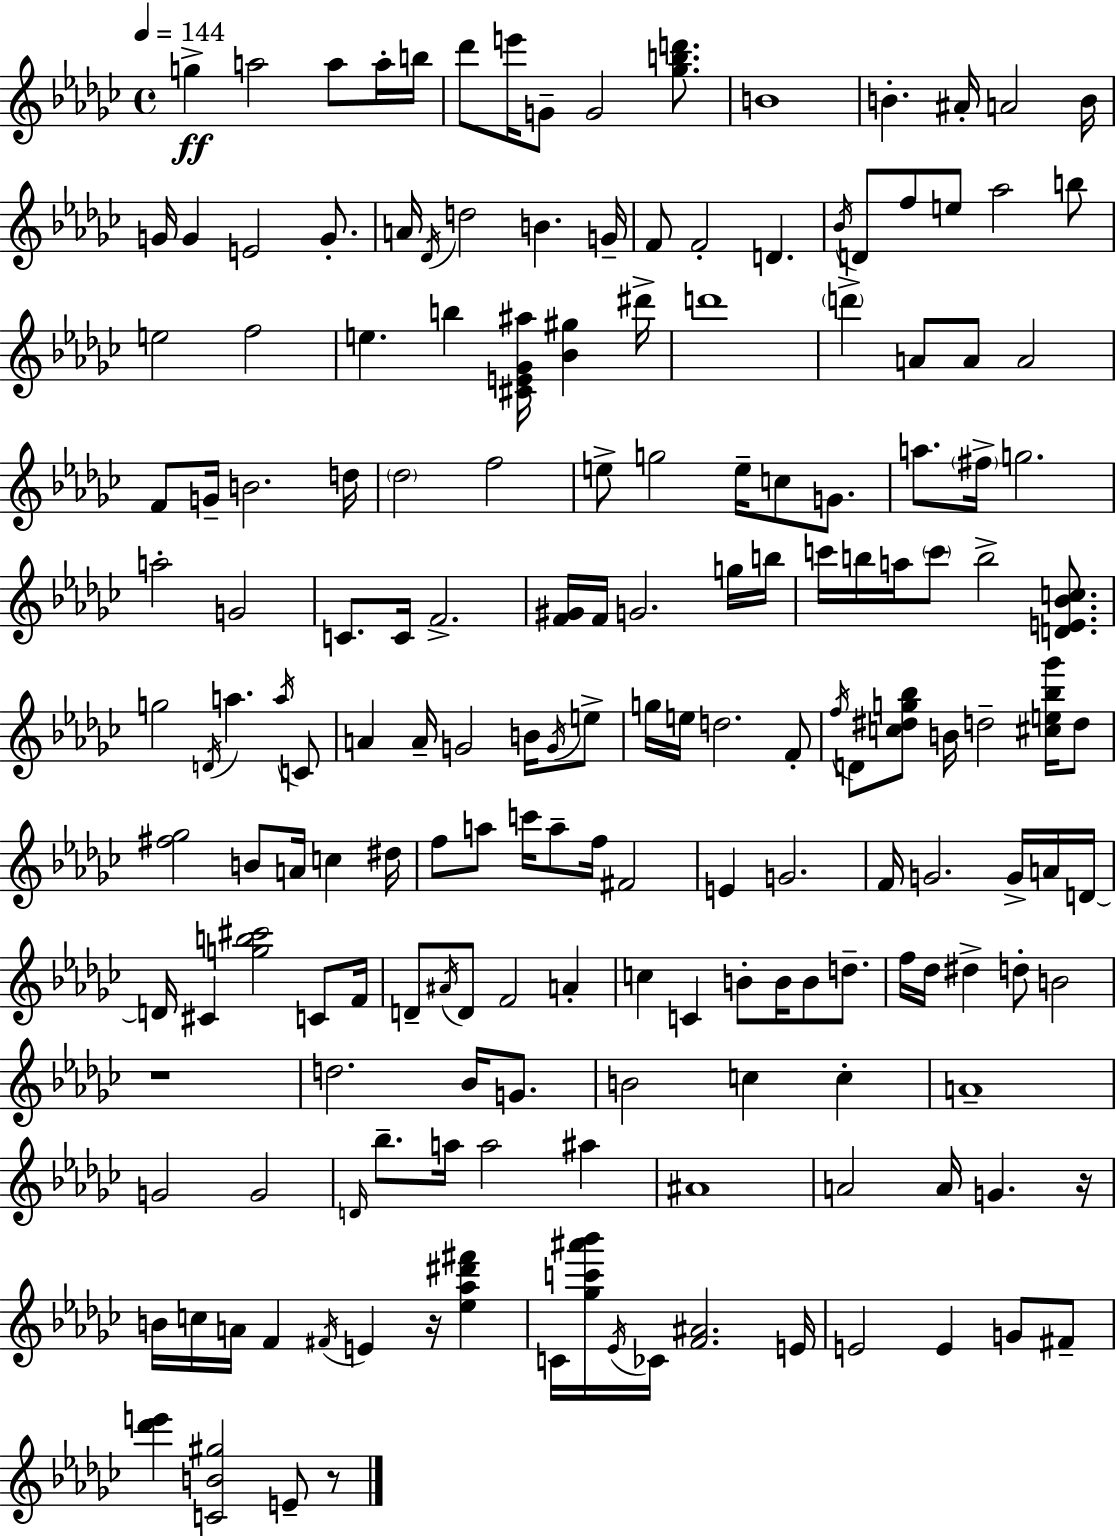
X:1
T:
M:C
L:1/8
Q:1/4=144
K:Ebm
!ff!!accent!=g2 =a4 =a .=a/2 =b/2 | d' =e'/2 !tenuto!=G =G4 [_g=b=d']3/2 | =B8 | .=B3 .^A/2 =A4 =B/2 |
=G/2 =G2 =E4 .=G3/2 | =A/2 {/D/2} =d4 =B3 !tenuto!=G/2 | F .F4 =D3 | {/B/2} =D f =e a4 =b |
=e4 f4 | =e3 =b2 [^C=EG^a]/2 [_B^g]2 !accent!^d'/2 | =d'8 | !accent!=d'2 =A =A =A4 |
F !tenuto!=G/2 =B6 =d/2 | d4 f4 | !accent!=e =g4 !tenuto!=e/2 =c =G3/2 | =a3/2 !accent!^f/2 =g6 |
.=a4 =G4 | =C3/2 =C/2 !accent!F6 | [F^G]/2 F/2 =G6 =g/2 =b/2 | =c'/2 =b/2 =a/2 =c' !accent!=b4 [=D=E_B=c]3/2 |
=g4 {/=D/2} =a3 {/=a/2} =C | =A2 !tenuto!=A/2 =G4 =B/2 {/=G/2} !accent!=e | =g/2 =e/2 =d6 .F | {/f/2} =D [=c^d=gb] =B/2 !tenuto!=d4 [^c=e_b_g']/2 =d |
[^fg]4 =B =A/2 =c2 ^d/2 | f =a =c'/2 !tenuto!=a f/2 ^F4 | =E2 =G6 | F/2 =G6 !accent!=G/2 =A/2 =D/2- |
=D/2 ^C2 [=g=b^c']4 =C F/2 | !tenuto!=D {/^A/2} =D F4 .=A2 | =c2 =C2 .=B =B/2 =B !tenuto!=d3/2 | f/2 d/2 !accent!^d2 .=d =B4 |
z8 | =d6 B/2 =G3/2 | =B4 =c2 .=c2 | !tenuto!=A8 |
=G4 =G4 | {=D/2} !tenuto!b3/2 =a/2 =a4 ^a2 | ^A8 | =A4 =A/2 =G3 z/2 |
=B/2 =c/2 =A/2 F2 {/^F/2} =E2 z/2 [_e_a^d'^f']2 | =C/2 [g=c'^a'b']/2 {/E/2} _C/2 [F^A]6 =E/2 | =E4 =E2 =G !tenuto!^F | [d'=e']2 [=C=B^g]4 !tenuto!=E z |]